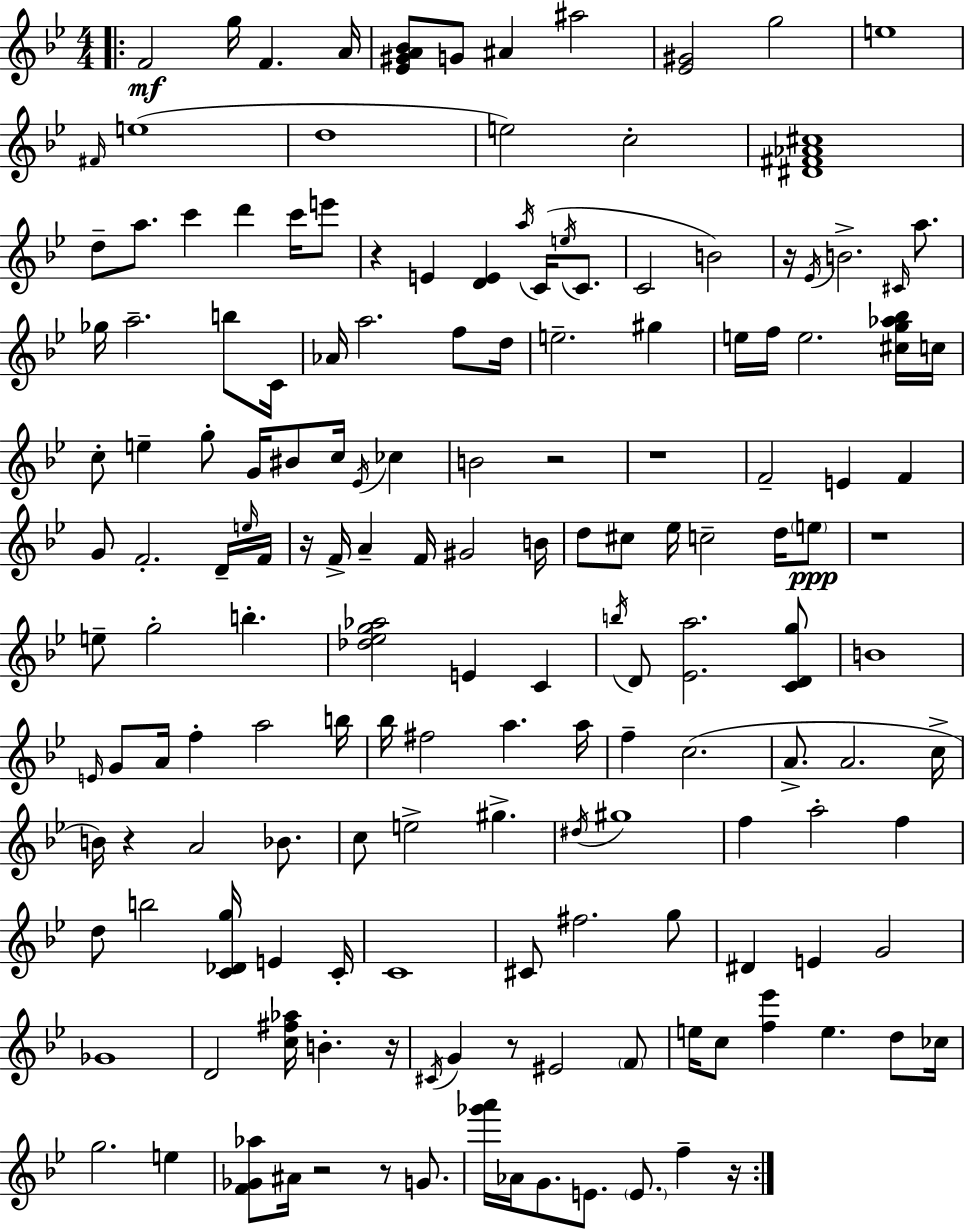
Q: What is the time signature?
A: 4/4